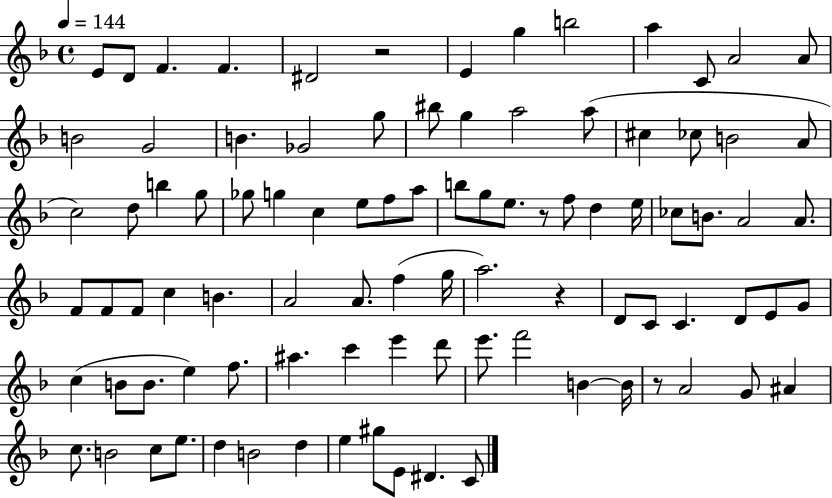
X:1
T:
M:C
L:1/8
Q:1/4=144
K:F
E D F3 F3 | ^D4 z4 | E2 g2 =b4 | a2 C A4 A |
=B4 G4 | =B3 _G4 =g | ^b g2 a4 (a | ^c2 _c =B4 A |
c4) d =b2 g | _g =g2 c2 e f a | =b g e3/2 z f d2 e/2 | _c =B3/2 A4 A3/2 |
F F F c2 =B3 | A4 A3/2 (f2 g/2 | a6) z2 | D C C3 D E G |
(c2 =B =B3/2 e2) f3/2 | ^a3 c'2 e'2 d' | e'3/2 f'4 =B2- =B/2 | z A4 G ^A2 |
c3/2 =B4 c e3/2 | d2 =B4 d2 | e2 ^g E ^D3 C |]